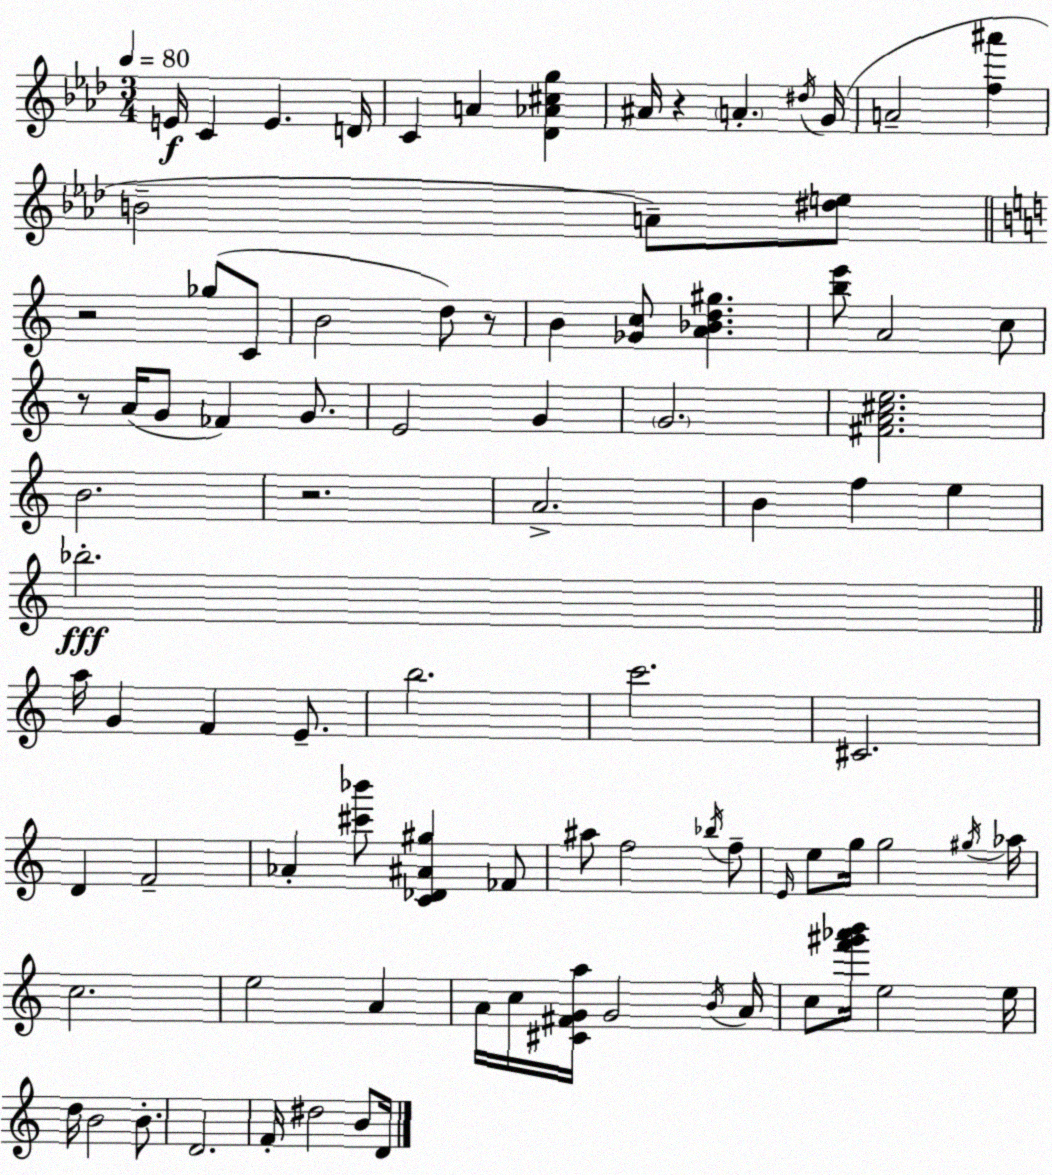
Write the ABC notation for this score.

X:1
T:
M:3/4
L:1/8
Q:1/4=80
K:Ab
!f!=E/2 C2 =E3 =D/2 | C2 =A2 [D_A^cg]2 | ^A/2 z2 .=A3 {/^d/2} (G/2 | !tenuto!=A4 [f^a']2 |
!tenuto!=B4 !tenuto!=A) [^d=e] ||
K:Am
z4 (_g C | B4 d) z | B2 [_Gc] [A_Bd^g]3 | [be'] A4 c |
z (A/2 G _F2) G3/2 | E4 G2 | G6 | [^FA^ce]6 |
B6 | z6 | !accent!A6 | B2 f2 e2 |
!fff!._b6 ||
K:Am
a/2 G2 F2 !tenuto!E3/2 | b6 | c'6 | ^C6 |
D2 !tenuto!F4 | ._A2 [^c'_b'] [=C_D^A^g]2 _F | ^a f4 {/_b/2} !tenuto!f | {E/2} e g/2 g4 {/^g/2} _a/2 |
c6 | e4 A2 | A/2 c/2 [^C^FGa]/2 G4 {/B/2} A/2 | c [f'^g'_a'b']/2 e4 e/2 |
d/2 B4 .B3/2 | D6 | .F/2 ^d4 B =D/2 |]